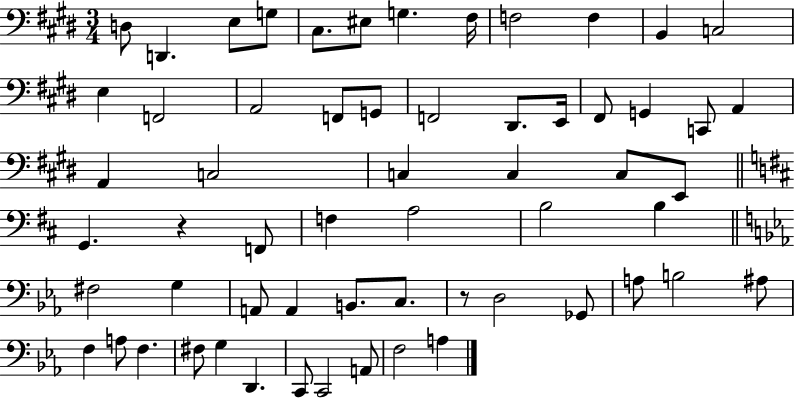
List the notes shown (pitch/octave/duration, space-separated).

D3/e D2/q. E3/e G3/e C#3/e. E#3/e G3/q. F#3/s F3/h F3/q B2/q C3/h E3/q F2/h A2/h F2/e G2/e F2/h D#2/e. E2/s F#2/e G2/q C2/e A2/q A2/q C3/h C3/q C3/q C3/e E2/e G2/q. R/q F2/e F3/q A3/h B3/h B3/q F#3/h G3/q A2/e A2/q B2/e. C3/e. R/e D3/h Gb2/e A3/e B3/h A#3/e F3/q A3/e F3/q. F#3/e G3/q D2/q. C2/e C2/h A2/e F3/h A3/q